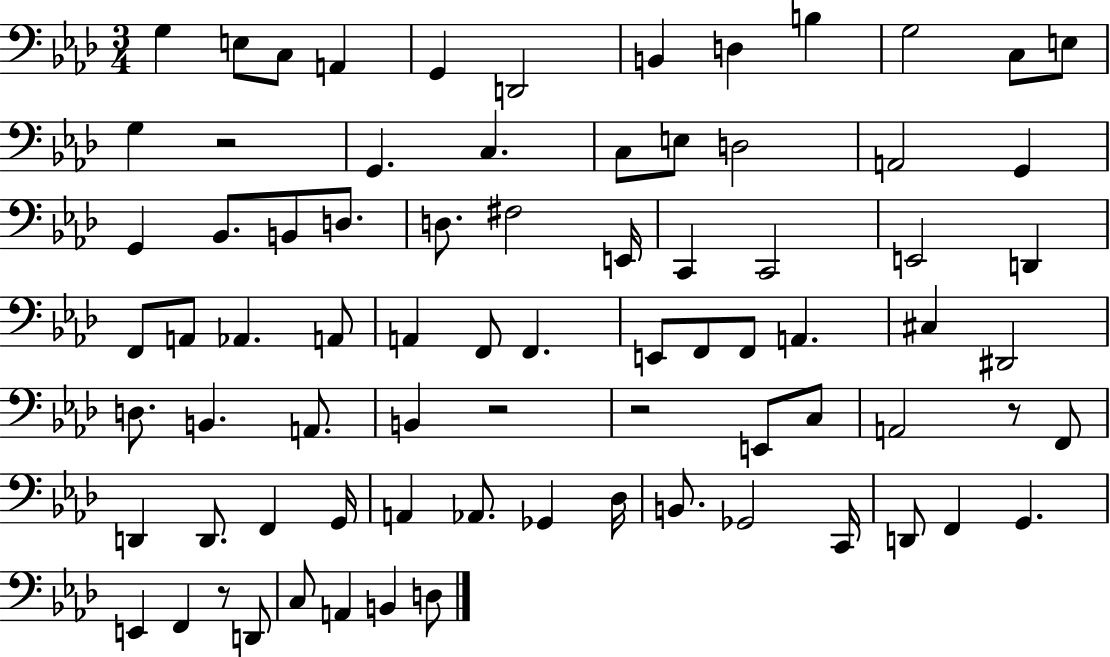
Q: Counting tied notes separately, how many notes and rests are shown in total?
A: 78